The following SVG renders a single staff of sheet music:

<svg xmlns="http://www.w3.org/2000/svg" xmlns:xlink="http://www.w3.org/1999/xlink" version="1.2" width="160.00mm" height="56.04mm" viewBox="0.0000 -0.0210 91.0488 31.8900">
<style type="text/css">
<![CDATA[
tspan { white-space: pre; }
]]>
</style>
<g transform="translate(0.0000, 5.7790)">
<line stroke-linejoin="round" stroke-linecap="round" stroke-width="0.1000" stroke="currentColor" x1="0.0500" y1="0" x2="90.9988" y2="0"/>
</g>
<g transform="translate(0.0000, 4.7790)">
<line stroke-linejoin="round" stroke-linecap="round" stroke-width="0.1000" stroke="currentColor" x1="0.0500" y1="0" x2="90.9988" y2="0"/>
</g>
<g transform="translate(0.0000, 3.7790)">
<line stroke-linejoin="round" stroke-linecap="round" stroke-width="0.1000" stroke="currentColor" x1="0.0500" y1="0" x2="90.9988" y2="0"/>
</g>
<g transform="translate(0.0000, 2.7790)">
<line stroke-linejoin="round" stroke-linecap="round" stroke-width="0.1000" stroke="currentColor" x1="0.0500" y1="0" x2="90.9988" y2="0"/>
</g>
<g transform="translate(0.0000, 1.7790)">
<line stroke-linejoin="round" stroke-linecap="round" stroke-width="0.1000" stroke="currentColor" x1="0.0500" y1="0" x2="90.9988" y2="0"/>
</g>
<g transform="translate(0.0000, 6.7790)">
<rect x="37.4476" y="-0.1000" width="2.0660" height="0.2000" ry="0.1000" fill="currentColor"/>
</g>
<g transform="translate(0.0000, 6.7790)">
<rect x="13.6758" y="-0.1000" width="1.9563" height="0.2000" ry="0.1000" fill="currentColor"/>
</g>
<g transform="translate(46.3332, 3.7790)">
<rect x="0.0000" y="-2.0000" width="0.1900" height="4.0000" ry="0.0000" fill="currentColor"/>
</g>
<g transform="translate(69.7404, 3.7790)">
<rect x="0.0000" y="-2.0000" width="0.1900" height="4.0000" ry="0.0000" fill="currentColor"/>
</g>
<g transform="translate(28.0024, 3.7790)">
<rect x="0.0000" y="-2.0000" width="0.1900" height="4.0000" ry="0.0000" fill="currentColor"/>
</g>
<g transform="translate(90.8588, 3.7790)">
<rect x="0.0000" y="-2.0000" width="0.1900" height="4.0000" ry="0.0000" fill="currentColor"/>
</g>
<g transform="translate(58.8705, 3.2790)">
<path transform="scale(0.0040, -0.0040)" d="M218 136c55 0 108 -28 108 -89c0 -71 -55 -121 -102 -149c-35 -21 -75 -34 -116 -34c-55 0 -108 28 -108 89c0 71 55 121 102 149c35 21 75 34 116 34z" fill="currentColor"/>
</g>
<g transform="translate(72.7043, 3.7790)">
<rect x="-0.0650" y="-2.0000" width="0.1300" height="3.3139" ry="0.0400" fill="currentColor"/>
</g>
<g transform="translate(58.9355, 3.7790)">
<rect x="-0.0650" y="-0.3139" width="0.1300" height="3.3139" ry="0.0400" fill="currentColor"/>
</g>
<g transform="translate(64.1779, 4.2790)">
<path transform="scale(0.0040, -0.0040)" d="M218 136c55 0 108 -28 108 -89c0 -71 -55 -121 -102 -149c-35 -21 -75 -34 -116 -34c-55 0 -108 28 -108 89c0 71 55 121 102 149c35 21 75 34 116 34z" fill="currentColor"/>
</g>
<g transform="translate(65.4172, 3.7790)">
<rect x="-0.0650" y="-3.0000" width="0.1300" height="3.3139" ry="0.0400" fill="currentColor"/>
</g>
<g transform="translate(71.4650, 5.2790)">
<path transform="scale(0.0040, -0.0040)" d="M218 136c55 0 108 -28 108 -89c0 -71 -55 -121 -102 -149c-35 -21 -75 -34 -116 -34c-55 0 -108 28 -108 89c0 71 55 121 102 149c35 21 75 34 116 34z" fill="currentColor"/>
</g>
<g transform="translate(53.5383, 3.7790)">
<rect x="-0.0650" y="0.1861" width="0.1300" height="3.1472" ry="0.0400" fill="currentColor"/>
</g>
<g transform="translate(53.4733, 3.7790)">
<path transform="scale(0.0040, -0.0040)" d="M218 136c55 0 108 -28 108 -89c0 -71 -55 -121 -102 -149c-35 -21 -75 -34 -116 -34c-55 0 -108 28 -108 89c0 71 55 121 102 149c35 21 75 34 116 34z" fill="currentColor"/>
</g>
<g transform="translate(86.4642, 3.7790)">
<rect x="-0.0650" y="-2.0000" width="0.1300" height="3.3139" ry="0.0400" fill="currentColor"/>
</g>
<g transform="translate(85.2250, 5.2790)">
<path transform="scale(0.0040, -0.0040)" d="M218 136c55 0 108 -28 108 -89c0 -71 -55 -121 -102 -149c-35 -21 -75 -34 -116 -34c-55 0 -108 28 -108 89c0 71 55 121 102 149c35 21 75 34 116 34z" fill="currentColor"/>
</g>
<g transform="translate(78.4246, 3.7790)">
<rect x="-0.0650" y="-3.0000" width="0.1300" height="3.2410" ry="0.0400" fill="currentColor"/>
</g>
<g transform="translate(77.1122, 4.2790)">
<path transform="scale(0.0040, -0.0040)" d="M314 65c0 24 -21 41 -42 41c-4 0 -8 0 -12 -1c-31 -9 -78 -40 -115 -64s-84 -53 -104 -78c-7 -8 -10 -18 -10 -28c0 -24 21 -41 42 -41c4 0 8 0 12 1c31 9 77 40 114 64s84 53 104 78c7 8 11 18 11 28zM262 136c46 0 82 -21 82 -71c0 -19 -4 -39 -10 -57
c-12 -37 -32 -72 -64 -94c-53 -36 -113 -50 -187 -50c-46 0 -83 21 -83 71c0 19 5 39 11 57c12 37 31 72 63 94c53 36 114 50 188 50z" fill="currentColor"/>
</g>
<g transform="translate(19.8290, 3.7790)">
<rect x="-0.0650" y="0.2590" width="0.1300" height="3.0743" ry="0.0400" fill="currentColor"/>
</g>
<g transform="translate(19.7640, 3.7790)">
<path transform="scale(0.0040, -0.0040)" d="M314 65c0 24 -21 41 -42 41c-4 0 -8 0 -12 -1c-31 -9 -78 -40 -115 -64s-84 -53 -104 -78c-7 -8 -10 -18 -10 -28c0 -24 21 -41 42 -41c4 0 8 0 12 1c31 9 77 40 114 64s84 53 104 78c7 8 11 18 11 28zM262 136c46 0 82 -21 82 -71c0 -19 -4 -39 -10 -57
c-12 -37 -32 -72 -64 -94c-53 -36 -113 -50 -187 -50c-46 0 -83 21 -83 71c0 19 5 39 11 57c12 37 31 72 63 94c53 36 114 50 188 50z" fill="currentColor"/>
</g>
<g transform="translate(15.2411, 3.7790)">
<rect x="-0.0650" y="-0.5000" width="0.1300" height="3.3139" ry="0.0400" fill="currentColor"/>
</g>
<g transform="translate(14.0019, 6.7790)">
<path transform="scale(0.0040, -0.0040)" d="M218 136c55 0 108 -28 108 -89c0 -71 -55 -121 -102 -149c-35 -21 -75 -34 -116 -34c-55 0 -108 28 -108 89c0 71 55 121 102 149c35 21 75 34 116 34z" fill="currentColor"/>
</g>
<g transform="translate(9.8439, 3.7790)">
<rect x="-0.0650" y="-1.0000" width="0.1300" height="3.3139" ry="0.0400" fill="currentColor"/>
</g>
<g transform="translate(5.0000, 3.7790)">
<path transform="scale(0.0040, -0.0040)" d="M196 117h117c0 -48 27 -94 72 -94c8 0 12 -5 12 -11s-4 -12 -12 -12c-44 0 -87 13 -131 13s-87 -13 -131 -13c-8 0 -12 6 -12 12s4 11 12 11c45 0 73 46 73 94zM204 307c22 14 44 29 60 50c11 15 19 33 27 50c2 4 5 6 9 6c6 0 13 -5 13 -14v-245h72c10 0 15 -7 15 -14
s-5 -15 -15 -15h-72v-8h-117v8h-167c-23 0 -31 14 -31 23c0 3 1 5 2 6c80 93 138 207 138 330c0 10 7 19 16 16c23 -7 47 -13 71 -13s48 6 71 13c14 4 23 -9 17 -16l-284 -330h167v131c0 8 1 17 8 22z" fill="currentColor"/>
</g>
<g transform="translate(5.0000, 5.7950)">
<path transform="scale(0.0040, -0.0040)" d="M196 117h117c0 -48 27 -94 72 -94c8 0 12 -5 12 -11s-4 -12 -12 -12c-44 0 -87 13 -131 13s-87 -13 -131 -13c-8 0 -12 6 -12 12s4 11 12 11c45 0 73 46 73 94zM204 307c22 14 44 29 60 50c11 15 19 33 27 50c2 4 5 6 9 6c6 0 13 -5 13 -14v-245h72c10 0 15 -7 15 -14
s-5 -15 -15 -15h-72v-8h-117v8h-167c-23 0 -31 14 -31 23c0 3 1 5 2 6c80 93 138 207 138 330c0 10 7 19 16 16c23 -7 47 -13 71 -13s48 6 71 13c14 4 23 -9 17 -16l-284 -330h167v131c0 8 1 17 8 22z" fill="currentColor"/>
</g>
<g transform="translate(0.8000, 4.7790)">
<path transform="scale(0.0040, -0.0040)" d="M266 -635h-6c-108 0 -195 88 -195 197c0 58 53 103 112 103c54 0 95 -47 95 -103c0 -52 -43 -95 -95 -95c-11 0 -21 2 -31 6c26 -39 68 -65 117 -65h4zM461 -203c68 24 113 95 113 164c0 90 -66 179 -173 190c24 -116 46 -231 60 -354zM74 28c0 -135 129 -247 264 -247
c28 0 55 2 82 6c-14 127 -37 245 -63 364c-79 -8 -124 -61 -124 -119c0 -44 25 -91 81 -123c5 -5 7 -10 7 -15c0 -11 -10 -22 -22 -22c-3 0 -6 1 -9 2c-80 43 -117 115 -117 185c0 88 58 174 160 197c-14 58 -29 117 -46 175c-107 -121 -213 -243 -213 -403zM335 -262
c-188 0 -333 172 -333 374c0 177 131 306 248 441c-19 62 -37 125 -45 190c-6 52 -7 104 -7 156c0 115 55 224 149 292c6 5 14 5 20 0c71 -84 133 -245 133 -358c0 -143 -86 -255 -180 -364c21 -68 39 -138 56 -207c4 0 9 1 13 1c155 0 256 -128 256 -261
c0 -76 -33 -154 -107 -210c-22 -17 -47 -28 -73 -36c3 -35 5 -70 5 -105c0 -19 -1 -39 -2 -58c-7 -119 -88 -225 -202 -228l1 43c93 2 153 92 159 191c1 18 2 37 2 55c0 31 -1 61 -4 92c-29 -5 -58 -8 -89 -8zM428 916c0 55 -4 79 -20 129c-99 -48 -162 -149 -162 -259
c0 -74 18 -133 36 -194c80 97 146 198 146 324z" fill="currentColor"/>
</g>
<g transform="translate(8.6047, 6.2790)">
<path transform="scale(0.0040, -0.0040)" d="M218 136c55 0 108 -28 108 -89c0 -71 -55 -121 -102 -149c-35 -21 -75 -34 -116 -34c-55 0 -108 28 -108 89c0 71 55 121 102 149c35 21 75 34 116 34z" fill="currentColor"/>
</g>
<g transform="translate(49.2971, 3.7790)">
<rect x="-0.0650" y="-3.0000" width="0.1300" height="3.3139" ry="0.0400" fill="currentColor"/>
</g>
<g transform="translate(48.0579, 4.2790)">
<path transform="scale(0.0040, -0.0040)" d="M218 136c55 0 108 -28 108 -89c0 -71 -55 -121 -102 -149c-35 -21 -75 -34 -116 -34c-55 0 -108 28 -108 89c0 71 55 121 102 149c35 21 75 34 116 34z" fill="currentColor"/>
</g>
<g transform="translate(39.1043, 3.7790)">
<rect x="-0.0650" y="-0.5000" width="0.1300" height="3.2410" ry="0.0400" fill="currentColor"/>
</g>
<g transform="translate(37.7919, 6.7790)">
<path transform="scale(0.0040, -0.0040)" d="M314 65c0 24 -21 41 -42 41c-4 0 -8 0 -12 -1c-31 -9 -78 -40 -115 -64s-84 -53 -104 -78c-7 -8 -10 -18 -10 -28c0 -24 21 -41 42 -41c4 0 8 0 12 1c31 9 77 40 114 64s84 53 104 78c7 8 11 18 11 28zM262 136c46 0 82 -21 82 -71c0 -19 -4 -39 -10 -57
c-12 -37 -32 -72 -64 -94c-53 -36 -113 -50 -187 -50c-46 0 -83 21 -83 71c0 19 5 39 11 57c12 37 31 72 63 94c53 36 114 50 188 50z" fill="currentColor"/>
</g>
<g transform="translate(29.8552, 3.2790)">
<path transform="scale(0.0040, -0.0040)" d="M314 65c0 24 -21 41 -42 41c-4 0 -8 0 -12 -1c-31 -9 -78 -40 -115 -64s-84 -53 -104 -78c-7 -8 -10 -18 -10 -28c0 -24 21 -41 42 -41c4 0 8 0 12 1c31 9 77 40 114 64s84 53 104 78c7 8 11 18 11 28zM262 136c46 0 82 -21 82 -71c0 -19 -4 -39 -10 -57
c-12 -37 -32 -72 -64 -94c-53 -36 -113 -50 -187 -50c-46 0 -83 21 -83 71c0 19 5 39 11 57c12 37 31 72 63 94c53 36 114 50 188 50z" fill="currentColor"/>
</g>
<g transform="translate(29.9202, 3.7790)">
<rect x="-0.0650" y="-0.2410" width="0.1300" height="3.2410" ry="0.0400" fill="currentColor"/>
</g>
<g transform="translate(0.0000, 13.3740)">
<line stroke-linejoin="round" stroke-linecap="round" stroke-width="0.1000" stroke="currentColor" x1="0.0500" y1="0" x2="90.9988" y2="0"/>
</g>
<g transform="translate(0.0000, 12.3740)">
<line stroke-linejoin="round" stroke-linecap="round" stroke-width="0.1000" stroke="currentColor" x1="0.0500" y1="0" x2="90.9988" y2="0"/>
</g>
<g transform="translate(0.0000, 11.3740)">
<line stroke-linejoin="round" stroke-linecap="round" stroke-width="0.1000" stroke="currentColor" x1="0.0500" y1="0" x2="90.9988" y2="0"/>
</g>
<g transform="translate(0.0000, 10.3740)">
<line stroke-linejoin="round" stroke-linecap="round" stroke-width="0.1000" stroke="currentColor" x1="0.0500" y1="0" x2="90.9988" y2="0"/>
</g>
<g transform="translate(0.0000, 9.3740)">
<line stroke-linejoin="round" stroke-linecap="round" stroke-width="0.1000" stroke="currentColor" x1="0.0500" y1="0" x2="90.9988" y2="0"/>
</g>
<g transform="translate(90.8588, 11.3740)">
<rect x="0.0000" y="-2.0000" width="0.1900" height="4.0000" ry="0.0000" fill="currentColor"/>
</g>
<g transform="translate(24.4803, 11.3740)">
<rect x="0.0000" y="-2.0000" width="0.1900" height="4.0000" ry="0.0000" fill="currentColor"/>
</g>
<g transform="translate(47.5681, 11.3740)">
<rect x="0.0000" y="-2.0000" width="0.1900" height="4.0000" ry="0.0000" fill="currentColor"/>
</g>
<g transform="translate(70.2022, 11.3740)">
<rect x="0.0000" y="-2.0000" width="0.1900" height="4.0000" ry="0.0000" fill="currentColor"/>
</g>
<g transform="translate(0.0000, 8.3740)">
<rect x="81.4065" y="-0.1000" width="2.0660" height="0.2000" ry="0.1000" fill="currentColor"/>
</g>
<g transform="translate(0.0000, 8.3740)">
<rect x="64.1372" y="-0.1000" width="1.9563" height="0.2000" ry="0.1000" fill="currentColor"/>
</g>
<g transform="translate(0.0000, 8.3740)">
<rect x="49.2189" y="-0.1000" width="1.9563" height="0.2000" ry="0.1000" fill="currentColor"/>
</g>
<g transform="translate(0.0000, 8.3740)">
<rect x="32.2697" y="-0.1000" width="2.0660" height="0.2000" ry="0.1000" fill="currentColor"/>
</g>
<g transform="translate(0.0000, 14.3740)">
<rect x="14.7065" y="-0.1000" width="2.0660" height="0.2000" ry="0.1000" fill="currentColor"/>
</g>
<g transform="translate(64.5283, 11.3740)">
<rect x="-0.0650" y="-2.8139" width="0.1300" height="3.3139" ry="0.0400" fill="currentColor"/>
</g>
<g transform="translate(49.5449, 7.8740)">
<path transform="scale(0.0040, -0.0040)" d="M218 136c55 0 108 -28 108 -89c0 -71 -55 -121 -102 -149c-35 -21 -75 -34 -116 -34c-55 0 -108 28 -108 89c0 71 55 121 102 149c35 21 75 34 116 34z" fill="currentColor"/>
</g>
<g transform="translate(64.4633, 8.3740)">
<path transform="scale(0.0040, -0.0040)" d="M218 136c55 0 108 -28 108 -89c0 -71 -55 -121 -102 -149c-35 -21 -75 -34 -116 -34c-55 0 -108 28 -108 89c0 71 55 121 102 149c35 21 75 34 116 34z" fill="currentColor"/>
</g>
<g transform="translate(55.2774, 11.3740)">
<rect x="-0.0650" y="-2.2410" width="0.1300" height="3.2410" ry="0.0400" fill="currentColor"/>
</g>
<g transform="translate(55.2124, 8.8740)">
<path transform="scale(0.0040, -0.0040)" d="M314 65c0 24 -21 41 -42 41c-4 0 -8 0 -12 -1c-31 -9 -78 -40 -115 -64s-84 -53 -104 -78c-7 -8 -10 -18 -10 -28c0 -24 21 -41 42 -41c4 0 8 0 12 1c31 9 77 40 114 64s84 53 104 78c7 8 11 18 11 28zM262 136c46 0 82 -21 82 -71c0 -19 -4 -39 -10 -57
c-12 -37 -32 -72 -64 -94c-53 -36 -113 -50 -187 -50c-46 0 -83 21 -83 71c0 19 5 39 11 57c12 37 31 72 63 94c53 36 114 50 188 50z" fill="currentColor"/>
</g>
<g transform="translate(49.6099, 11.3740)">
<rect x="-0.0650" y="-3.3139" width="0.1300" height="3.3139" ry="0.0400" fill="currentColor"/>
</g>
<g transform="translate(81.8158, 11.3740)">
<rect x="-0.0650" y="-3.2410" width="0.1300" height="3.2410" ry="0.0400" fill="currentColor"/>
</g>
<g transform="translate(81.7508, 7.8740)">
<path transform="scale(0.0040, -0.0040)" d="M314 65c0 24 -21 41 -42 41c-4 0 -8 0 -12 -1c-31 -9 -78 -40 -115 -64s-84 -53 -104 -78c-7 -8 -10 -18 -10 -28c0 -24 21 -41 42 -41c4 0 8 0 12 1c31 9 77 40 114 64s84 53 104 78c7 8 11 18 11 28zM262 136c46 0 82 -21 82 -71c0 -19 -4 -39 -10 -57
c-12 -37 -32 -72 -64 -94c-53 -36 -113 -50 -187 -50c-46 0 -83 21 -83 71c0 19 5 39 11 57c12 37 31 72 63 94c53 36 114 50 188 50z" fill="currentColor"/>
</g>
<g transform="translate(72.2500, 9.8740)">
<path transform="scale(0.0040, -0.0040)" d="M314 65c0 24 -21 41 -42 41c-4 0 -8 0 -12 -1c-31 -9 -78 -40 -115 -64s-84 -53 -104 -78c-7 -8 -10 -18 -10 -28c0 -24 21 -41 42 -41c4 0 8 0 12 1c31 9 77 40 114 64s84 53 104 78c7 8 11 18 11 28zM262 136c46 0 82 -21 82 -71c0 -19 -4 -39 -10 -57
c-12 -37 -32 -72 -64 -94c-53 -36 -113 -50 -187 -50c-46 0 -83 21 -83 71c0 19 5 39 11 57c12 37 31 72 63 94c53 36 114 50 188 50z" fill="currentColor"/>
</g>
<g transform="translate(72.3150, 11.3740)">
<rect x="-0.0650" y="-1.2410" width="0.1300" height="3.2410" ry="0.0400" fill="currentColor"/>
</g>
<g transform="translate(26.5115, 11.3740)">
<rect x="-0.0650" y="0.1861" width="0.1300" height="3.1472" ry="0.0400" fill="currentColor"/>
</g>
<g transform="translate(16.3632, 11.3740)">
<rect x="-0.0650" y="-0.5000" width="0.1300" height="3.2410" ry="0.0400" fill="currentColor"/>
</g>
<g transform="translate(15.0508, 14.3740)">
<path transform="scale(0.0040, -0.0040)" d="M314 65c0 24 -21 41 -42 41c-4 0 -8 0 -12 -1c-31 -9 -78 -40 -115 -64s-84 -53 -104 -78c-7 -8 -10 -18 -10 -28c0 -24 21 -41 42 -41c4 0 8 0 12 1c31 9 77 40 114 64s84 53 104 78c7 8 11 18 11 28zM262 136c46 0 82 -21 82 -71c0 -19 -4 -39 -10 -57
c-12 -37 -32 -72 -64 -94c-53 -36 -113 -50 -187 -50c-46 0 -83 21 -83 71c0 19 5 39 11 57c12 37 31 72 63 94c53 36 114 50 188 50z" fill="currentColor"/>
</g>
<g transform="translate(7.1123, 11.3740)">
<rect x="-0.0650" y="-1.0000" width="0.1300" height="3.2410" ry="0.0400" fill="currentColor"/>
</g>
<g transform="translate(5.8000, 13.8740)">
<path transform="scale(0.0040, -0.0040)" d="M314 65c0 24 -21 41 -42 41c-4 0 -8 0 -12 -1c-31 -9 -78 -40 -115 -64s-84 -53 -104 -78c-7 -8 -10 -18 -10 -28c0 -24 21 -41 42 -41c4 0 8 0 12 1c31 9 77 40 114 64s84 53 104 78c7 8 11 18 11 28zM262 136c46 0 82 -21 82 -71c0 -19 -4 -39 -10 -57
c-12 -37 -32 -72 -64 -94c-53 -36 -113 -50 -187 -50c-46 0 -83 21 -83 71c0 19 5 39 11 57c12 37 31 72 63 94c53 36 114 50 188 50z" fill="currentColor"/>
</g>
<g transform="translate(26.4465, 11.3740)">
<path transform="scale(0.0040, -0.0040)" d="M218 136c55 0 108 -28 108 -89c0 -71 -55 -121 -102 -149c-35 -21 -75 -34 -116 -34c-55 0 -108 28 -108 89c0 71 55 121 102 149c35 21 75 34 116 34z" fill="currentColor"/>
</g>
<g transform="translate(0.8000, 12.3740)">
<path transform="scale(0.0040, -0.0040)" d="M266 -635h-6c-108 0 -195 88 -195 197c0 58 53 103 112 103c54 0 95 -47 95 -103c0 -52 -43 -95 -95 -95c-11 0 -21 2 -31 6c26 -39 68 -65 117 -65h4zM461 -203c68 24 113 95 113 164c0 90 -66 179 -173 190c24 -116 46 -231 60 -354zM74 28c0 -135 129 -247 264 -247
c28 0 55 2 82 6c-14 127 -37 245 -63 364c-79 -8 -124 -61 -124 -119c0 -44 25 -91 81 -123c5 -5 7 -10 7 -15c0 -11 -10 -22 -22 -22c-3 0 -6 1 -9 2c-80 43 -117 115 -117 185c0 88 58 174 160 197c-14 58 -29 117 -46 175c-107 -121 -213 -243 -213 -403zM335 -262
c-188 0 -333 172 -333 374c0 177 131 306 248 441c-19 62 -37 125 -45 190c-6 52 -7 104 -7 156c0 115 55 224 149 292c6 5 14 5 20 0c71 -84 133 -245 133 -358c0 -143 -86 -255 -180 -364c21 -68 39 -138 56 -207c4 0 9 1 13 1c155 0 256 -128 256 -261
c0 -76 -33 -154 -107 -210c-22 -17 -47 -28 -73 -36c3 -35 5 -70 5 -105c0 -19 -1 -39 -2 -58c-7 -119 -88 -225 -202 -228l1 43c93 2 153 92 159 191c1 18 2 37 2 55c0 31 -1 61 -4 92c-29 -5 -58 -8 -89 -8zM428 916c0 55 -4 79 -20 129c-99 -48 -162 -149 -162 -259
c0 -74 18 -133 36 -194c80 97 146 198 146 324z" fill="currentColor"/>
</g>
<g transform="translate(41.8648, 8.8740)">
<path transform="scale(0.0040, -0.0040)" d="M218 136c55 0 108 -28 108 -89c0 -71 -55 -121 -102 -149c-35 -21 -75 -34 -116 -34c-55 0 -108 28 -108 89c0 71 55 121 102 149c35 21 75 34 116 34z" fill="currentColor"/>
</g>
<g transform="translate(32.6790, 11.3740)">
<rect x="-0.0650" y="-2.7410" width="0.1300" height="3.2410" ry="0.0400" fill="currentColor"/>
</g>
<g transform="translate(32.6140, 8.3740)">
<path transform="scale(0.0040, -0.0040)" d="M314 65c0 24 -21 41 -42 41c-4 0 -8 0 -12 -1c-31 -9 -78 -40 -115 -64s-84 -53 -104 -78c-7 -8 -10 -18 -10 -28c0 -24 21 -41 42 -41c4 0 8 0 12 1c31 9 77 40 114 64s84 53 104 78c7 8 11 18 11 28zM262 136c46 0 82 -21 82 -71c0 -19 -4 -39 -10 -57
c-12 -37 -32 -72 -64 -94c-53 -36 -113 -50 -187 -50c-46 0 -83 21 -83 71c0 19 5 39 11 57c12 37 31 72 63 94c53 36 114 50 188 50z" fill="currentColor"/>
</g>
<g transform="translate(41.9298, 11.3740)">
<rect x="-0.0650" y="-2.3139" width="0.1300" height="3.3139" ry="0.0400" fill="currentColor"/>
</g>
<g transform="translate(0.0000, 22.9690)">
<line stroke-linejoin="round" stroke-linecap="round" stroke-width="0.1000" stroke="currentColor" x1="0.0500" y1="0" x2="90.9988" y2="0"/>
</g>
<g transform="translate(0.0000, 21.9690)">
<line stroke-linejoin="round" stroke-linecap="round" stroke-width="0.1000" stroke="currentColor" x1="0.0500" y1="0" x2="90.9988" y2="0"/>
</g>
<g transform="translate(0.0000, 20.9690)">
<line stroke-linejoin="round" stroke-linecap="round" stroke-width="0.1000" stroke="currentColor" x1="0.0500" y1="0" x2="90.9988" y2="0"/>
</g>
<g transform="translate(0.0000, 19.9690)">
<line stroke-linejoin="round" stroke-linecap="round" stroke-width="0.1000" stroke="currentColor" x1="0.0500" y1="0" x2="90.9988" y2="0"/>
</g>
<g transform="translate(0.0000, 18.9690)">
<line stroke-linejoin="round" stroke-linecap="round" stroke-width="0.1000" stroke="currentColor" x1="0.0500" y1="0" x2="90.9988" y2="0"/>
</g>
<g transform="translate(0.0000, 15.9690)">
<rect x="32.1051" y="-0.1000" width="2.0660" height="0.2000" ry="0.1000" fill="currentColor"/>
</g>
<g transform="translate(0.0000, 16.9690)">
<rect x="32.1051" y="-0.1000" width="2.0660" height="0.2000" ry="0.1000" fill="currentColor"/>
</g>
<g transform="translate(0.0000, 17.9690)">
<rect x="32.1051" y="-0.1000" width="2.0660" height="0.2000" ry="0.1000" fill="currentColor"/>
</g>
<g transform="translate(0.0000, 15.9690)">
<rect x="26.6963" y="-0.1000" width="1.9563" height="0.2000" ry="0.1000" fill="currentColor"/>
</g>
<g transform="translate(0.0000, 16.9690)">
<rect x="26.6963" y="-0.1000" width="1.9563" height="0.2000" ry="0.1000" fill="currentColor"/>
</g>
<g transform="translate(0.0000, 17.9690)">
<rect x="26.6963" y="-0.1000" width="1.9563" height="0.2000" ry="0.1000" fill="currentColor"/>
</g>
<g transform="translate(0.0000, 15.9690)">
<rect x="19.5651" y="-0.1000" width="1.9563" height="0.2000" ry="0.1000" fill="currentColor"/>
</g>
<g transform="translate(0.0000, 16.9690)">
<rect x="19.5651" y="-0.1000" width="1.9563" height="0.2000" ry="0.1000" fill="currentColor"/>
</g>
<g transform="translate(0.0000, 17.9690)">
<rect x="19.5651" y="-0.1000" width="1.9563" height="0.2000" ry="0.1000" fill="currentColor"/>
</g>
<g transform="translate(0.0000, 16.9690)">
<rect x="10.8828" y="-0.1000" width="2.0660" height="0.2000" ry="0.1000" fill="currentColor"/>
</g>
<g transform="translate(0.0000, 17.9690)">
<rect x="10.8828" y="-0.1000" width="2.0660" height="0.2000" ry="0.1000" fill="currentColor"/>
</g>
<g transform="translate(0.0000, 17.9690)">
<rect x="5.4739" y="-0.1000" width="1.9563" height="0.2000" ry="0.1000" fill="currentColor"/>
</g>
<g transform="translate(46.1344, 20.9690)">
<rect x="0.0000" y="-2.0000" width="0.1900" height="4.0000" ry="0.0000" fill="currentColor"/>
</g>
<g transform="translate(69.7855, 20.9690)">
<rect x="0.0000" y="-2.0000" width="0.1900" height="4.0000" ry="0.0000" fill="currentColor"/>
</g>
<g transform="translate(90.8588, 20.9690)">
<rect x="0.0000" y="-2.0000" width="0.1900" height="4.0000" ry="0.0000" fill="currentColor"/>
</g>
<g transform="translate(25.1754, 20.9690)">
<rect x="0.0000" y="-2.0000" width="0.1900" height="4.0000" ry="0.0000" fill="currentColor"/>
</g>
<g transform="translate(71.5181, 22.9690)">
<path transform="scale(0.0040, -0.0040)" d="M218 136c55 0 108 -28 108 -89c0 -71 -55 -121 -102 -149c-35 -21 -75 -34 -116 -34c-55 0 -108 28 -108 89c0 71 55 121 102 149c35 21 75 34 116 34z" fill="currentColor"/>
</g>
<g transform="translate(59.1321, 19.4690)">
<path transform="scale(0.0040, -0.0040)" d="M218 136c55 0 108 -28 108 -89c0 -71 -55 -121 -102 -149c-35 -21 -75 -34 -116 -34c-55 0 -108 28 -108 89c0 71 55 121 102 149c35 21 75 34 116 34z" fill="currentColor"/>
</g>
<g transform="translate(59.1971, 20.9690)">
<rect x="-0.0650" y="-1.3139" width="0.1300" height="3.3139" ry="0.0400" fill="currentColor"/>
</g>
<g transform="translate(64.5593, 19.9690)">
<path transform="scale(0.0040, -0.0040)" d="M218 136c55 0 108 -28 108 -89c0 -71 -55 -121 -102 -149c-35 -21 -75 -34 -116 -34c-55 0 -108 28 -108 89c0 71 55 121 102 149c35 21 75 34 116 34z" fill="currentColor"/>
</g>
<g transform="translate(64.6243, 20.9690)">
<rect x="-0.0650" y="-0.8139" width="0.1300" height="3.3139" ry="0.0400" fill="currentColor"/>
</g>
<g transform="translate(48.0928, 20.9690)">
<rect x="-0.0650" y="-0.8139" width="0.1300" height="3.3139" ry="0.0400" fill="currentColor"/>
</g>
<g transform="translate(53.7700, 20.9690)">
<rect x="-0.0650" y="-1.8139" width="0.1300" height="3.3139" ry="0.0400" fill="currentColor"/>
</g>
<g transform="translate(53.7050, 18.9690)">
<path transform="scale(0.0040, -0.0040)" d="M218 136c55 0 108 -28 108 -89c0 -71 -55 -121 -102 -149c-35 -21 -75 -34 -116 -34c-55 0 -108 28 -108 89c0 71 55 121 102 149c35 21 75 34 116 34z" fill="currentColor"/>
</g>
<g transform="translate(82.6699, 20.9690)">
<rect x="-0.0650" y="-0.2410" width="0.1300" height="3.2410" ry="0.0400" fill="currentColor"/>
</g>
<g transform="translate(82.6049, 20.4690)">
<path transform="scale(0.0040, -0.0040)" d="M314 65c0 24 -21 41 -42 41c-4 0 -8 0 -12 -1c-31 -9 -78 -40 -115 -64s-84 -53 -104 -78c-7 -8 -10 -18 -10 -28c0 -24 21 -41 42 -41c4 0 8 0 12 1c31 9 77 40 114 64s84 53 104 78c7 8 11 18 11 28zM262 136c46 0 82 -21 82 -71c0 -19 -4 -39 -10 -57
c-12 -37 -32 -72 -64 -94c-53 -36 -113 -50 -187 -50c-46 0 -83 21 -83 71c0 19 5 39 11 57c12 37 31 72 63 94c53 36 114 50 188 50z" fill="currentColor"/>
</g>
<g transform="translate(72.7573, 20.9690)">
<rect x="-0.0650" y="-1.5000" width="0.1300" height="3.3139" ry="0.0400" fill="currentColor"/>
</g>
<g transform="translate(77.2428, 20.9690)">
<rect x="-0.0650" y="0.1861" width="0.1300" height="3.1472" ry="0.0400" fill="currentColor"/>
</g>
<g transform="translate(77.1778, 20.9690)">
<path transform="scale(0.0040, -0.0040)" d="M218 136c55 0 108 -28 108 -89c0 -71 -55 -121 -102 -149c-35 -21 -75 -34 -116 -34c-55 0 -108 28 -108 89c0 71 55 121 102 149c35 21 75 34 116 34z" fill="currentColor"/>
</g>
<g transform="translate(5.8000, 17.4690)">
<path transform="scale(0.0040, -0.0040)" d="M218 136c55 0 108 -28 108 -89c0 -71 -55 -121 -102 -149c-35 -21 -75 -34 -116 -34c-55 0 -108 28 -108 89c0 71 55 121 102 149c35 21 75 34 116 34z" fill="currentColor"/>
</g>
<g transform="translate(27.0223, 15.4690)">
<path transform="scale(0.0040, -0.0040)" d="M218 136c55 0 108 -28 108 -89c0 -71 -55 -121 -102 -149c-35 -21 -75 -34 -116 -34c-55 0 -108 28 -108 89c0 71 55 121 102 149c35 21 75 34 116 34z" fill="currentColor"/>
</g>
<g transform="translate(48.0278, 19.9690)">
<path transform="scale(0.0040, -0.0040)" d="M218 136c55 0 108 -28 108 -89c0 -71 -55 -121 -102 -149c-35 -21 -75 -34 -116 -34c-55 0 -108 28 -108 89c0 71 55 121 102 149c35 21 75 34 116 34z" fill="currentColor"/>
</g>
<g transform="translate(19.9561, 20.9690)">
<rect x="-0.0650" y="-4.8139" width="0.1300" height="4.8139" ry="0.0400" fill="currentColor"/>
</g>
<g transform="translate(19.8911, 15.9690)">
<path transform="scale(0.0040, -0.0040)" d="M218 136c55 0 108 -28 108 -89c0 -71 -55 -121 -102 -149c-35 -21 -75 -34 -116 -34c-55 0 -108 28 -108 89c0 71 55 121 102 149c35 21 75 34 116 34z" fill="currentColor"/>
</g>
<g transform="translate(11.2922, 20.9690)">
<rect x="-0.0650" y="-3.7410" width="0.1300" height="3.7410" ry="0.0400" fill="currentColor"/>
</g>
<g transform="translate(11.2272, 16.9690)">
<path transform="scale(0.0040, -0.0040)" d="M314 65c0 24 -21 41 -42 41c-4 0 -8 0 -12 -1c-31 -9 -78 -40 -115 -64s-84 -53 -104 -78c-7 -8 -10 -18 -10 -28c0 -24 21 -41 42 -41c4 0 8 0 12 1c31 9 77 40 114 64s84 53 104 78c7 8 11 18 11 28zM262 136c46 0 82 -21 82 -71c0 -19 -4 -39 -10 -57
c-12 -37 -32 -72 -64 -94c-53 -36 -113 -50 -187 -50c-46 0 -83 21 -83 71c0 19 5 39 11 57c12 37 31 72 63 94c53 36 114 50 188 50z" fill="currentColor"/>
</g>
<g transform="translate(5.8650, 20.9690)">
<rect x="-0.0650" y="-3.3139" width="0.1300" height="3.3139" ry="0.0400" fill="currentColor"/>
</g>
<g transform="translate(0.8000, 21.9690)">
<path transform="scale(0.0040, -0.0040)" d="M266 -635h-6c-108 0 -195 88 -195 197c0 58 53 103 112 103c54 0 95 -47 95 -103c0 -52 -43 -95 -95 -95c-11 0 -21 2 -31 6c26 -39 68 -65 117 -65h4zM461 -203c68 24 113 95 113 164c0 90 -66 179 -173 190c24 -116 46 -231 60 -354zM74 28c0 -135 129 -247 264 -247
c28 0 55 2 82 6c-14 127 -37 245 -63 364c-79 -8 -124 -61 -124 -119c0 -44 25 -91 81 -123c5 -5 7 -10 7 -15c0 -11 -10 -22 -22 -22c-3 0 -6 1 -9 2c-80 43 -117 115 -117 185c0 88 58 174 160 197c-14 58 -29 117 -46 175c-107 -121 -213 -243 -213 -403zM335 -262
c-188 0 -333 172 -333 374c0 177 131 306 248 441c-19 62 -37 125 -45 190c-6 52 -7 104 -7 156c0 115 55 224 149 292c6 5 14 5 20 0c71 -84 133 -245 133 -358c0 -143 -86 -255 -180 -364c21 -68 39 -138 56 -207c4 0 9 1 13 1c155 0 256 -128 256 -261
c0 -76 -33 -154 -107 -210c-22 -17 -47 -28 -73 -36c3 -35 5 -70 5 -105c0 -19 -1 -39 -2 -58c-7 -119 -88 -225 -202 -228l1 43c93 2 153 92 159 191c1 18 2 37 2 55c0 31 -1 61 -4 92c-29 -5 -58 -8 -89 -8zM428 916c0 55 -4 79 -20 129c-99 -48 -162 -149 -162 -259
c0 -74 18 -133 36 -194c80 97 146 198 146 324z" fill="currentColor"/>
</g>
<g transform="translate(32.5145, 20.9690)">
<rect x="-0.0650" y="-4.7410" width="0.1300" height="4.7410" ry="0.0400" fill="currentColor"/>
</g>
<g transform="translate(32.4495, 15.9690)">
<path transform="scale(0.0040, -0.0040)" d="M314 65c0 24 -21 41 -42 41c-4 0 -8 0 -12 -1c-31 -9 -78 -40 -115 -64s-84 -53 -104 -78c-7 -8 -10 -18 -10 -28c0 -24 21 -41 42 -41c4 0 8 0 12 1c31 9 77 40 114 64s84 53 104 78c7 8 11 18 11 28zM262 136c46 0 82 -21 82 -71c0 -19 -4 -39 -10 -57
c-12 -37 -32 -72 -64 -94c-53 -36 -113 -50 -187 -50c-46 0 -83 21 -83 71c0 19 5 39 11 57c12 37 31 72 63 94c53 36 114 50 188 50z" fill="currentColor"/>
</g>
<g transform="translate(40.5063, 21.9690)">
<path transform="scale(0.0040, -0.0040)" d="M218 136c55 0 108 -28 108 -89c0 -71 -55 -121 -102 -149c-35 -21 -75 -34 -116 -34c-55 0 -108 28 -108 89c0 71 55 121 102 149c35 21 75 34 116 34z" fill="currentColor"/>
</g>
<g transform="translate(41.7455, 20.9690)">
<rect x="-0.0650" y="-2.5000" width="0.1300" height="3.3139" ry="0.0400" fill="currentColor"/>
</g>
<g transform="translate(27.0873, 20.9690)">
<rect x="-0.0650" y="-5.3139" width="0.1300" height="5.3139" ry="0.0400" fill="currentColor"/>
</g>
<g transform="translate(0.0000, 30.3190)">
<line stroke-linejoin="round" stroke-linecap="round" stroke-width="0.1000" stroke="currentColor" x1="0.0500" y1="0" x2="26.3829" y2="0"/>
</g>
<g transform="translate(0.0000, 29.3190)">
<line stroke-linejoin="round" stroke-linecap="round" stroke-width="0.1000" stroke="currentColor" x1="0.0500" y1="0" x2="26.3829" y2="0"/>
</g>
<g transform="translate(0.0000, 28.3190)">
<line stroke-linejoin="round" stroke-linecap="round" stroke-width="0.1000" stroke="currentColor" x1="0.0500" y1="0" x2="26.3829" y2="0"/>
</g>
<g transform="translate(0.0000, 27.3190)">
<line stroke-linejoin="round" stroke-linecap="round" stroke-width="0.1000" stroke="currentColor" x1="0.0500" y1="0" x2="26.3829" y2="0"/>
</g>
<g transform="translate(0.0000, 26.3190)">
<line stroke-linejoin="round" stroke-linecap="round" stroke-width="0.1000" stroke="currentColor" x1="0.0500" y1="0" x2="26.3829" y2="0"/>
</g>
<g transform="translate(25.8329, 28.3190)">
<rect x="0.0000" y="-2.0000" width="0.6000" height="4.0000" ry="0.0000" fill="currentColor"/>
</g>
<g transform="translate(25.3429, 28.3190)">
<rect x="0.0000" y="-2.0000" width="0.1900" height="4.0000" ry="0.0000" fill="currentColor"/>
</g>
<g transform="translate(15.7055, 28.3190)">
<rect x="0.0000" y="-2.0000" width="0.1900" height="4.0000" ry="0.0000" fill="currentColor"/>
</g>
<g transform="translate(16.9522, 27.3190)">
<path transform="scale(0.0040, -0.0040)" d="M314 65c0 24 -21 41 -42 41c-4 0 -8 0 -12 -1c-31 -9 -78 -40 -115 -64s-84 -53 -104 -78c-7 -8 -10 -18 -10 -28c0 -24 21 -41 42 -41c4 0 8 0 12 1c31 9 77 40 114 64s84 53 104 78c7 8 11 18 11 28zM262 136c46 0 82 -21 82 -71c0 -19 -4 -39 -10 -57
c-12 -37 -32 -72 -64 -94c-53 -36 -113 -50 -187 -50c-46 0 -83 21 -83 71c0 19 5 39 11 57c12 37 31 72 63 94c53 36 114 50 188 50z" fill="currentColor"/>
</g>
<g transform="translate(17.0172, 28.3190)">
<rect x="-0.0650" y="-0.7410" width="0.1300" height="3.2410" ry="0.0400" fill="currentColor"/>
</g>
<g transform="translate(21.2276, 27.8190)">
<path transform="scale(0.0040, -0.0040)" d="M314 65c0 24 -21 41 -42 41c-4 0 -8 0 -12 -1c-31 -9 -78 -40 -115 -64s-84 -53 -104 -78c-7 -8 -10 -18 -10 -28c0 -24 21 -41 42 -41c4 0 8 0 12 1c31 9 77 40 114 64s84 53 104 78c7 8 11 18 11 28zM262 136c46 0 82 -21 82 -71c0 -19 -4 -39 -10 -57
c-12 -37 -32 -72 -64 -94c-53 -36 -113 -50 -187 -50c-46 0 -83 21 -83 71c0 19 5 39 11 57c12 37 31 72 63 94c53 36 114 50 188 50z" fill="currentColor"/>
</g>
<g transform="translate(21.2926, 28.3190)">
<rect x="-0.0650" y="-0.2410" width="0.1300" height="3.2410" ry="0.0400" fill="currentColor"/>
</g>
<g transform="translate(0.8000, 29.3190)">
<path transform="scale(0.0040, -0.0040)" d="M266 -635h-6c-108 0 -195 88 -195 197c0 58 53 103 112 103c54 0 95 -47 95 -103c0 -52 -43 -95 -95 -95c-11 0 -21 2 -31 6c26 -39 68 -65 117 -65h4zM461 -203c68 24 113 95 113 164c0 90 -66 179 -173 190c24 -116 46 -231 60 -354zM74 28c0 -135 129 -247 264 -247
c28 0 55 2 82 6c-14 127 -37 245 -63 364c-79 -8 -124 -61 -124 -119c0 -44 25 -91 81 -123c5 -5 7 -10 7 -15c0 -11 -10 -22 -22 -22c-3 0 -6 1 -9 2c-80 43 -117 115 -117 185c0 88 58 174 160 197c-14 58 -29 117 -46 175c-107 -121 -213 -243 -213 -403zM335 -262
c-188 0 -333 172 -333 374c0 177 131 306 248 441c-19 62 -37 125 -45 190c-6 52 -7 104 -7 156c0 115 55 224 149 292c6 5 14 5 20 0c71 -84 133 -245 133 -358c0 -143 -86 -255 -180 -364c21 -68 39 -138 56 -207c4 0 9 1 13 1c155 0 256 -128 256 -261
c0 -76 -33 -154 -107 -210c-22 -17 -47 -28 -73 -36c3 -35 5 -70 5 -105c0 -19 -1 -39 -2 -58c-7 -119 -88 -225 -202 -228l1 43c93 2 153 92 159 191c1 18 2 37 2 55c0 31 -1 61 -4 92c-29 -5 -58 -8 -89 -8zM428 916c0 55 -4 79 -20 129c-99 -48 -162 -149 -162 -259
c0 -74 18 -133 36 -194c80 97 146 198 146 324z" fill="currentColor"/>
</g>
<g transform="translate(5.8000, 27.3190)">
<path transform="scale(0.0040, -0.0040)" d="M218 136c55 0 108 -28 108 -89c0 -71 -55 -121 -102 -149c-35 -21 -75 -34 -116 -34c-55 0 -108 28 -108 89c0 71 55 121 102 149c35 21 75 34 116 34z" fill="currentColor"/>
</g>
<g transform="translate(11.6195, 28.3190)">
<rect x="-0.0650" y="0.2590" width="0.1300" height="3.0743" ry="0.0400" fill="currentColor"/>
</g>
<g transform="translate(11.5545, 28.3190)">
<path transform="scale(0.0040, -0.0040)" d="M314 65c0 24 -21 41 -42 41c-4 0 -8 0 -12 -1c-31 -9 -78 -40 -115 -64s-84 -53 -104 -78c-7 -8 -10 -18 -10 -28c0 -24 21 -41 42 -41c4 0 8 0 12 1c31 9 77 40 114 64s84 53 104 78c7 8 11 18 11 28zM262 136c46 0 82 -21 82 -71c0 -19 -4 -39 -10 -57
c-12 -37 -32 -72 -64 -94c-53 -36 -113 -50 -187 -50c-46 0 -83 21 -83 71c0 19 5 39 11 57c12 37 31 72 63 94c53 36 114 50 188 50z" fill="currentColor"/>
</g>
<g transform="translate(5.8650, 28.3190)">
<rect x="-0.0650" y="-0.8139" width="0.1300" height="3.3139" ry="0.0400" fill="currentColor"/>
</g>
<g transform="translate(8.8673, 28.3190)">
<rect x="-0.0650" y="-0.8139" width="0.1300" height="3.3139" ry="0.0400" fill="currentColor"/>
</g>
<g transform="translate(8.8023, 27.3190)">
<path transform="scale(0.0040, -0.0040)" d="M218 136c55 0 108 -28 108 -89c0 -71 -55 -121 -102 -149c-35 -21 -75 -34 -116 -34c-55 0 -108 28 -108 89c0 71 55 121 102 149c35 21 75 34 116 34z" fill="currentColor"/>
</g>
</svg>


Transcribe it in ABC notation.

X:1
T:
M:4/4
L:1/8
K:C
D2 C2 B4 | c4 C4 | A2 B2 c2 A2 | F2 A4 F2 |
D4 C4 | B2 a4 g2 | b2 g4 a2 | e4 b4 |
b2 c'4 e'2 | f'2 e'4 G2 | d2 f2 e2 d2 | E2 B2 c4 |
d2 d2 B4 | d4 c4 |]